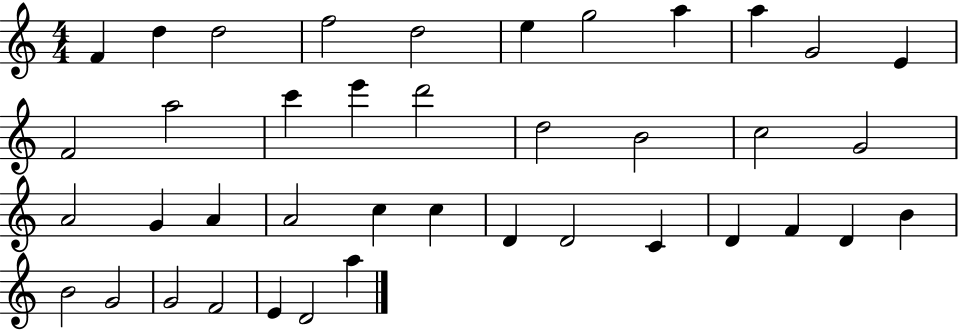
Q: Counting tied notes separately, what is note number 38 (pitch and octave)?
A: E4